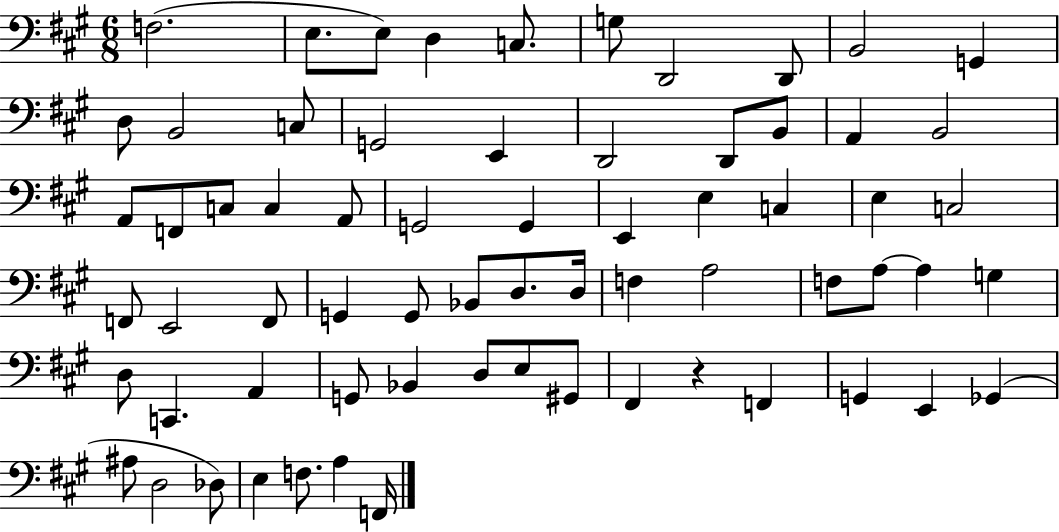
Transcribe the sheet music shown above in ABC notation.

X:1
T:
M:6/8
L:1/8
K:A clef=bass
(=F,6 | E,3/2 E,) D,2 =C,3/2 | =G, D,,4 D,, | B,,4 =G,,2 |
D, B,,4 =C, | =G,,4 E,,2 | D,,4 D,, B,, | A,,2 B,,4 |
A,, =F,, =C, =C,2 A,, | =G,,4 =G,,2 | E,,2 E,2 =C,2 | E,2 =C,4 |
=F,, E,,4 =F,, | =G,,2 =G,, _B,, D,3/2 D,/2 | =F,2 A,4 | =F, A,- A,2 =G,2 |
D, =C,,3 A,,2 | =G,, _B,,2 D, E, ^G,, | F,,2 z2 =F,,2 | =G,,2 E,,2 (_G,,2 |
^A, D,4 _D,) | E,2 =F,3/2 A,2 =F,,/2 |]